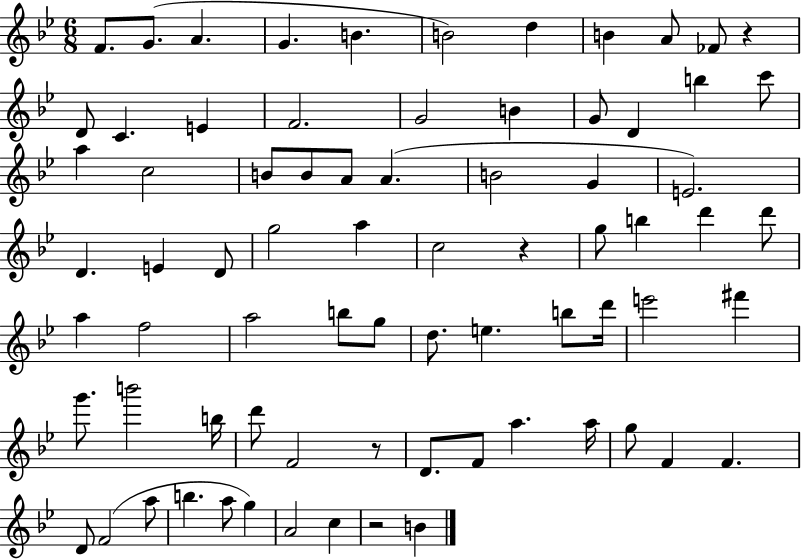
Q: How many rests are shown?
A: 4